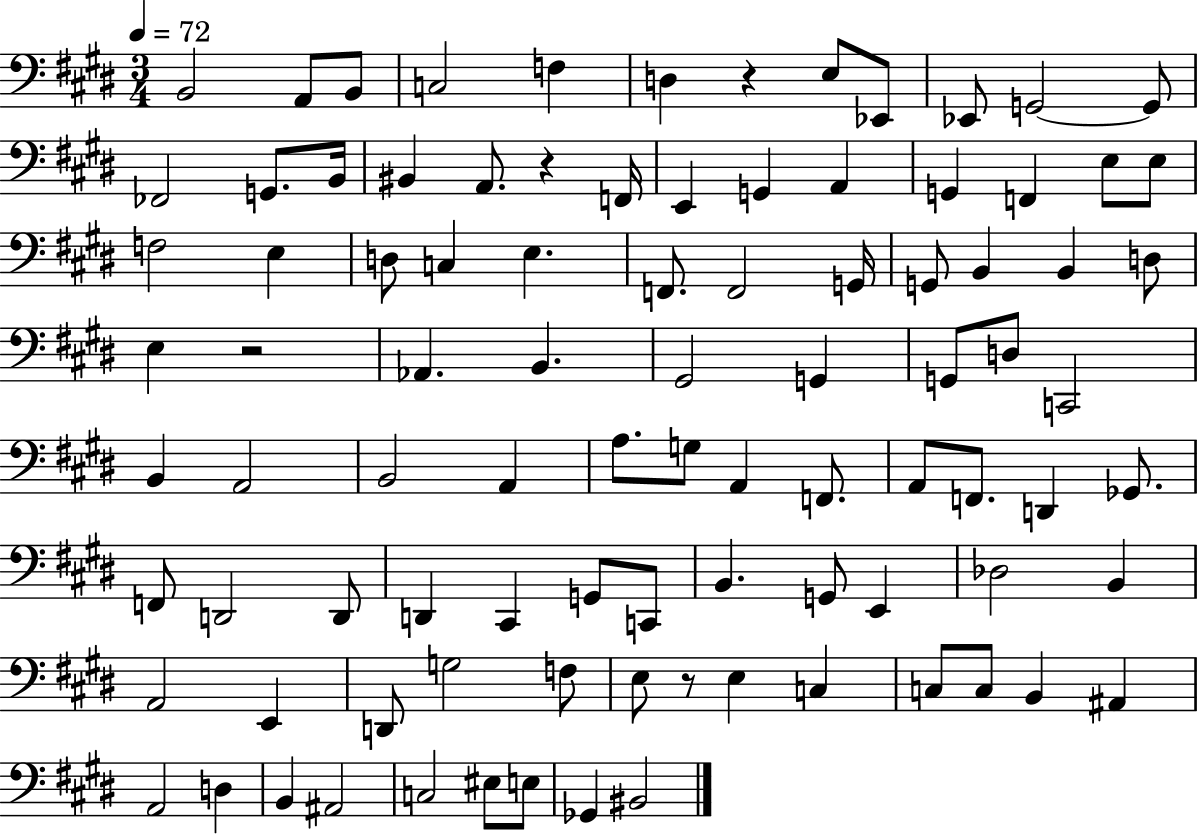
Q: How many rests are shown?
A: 4